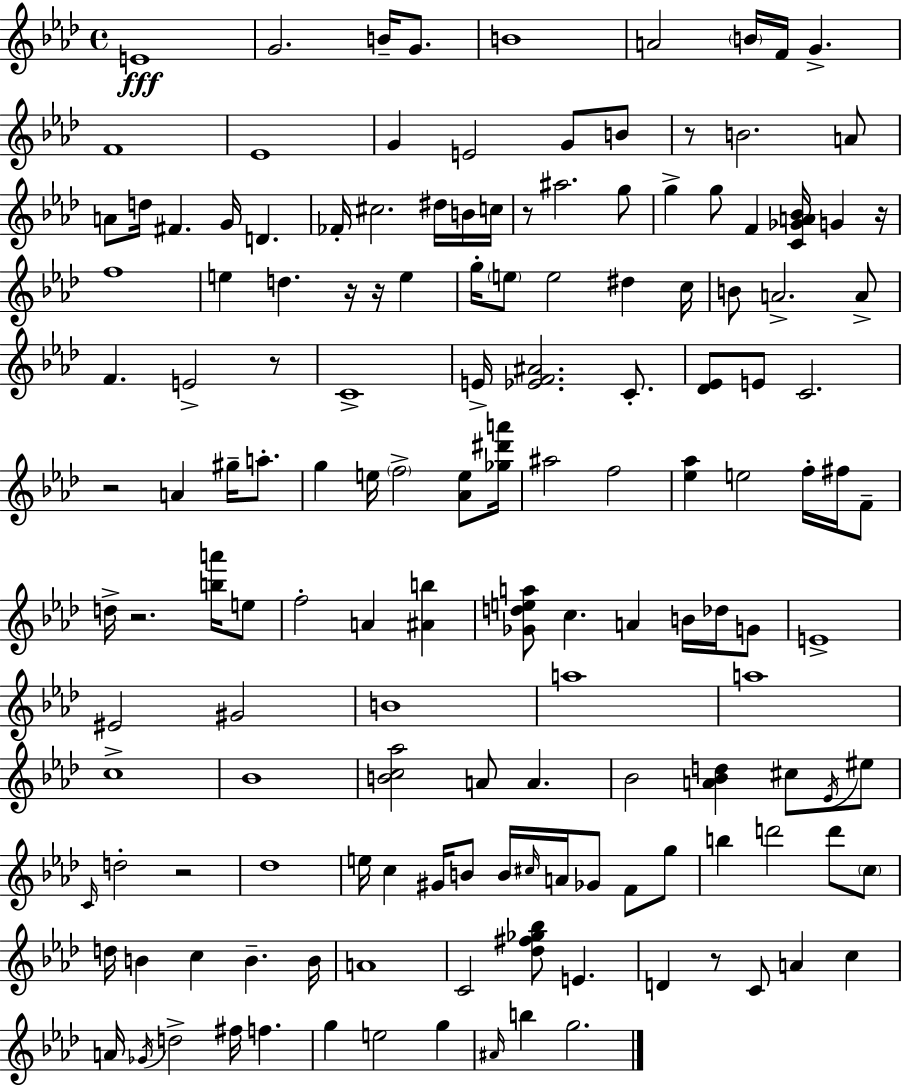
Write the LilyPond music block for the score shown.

{
  \clef treble
  \time 4/4
  \defaultTimeSignature
  \key aes \major
  e'1\fff | g'2. b'16-- g'8. | b'1 | a'2 \parenthesize b'16 f'16 g'4.-> | \break f'1 | ees'1 | g'4 e'2 g'8 b'8 | r8 b'2. a'8 | \break a'8 d''16 fis'4. g'16 d'4. | fes'16-. cis''2. dis''16 b'16 c''16 | r8 ais''2. g''8 | g''4-> g''8 f'4 <c' ges' a' bes'>16 g'4 r16 | \break f''1 | e''4 d''4. r16 r16 e''4 | g''16-. \parenthesize e''8 e''2 dis''4 c''16 | b'8 a'2.-> a'8-> | \break f'4. e'2-> r8 | c'1-> | e'16-> <ees' f' ais'>2. c'8.-. | <des' ees'>8 e'8 c'2. | \break r2 a'4 gis''16-- a''8.-. | g''4 e''16 \parenthesize f''2-> <aes' e''>8 <ges'' dis''' a'''>16 | ais''2 f''2 | <ees'' aes''>4 e''2 f''16-. fis''16 f'8-- | \break d''16-> r2. <b'' a'''>16 e''8 | f''2-. a'4 <ais' b''>4 | <ges' d'' e'' a''>8 c''4. a'4 b'16 des''16 g'8 | e'1-> | \break eis'2 gis'2 | b'1 | a''1 | a''1 | \break c''1-> | bes'1 | <b' c'' aes''>2 a'8 a'4. | bes'2 <a' bes' d''>4 cis''8 \acciaccatura { ees'16 } eis''8 | \break \grace { c'16 } d''2-. r2 | des''1 | e''16 c''4 gis'16 b'8 b'16 \grace { cis''16 } a'16 ges'8 f'8 g''8 | b''4 d'''2 d'''8 \parenthesize c''8 | \break d''16 b'4 c''4 b'4.-- b'16 | a'1 | c'2 <des'' fis'' ges'' bes''>8 e'4. | d'4 r8 c'8 a'4 c''4 | \break a'16 \acciaccatura { ges'16 } d''2-> fis''16 f''4. | g''4 e''2 g''4 | \grace { ais'16 } b''4 g''2. | \bar "|."
}